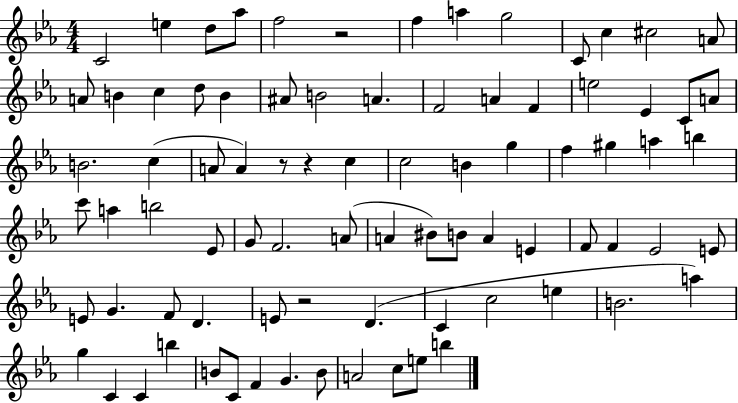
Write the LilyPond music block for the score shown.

{
  \clef treble
  \numericTimeSignature
  \time 4/4
  \key ees \major
  c'2 e''4 d''8 aes''8 | f''2 r2 | f''4 a''4 g''2 | c'8 c''4 cis''2 a'8 | \break a'8 b'4 c''4 d''8 b'4 | ais'8 b'2 a'4. | f'2 a'4 f'4 | e''2 ees'4 c'8 a'8 | \break b'2. c''4( | a'8 a'4) r8 r4 c''4 | c''2 b'4 g''4 | f''4 gis''4 a''4 b''4 | \break c'''8 a''4 b''2 ees'8 | g'8 f'2. a'8( | a'4 bis'8) b'8 a'4 e'4 | f'8 f'4 ees'2 e'8 | \break e'8 g'4. f'8 d'4. | e'8 r2 d'4.( | c'4 c''2 e''4 | b'2. a''4) | \break g''4 c'4 c'4 b''4 | b'8 c'8 f'4 g'4. b'8 | a'2 c''8 e''8 b''4 | \bar "|."
}